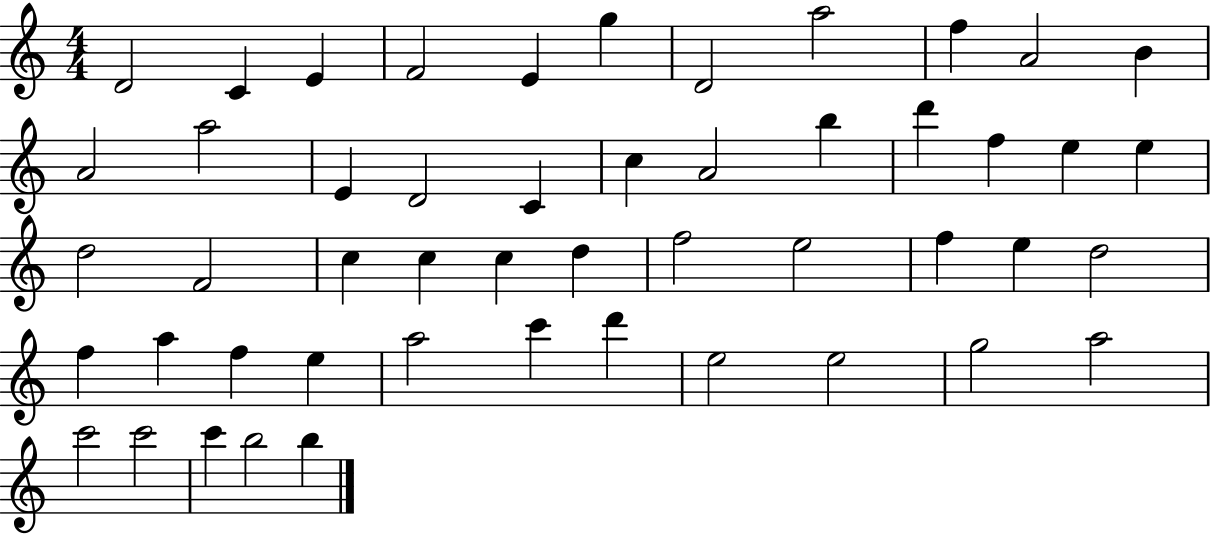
X:1
T:
M:4/4
L:1/8
K:C
D4 C2 E2 | F4 E2 g2 | D4 a4 | f2 A4 B2 |
A4 a4 | E2 D4 C2 | c2 A4 b2 | d'2 f2 e2 e2 |
d4 F4 | c2 c2 c2 d2 | f4 e4 | f2 e2 d4 |
f2 a2 f2 e2 | a4 c'2 d'2 | e4 e4 | g4 a4 |
c'4 c'4 | c'2 b4 b2 |]